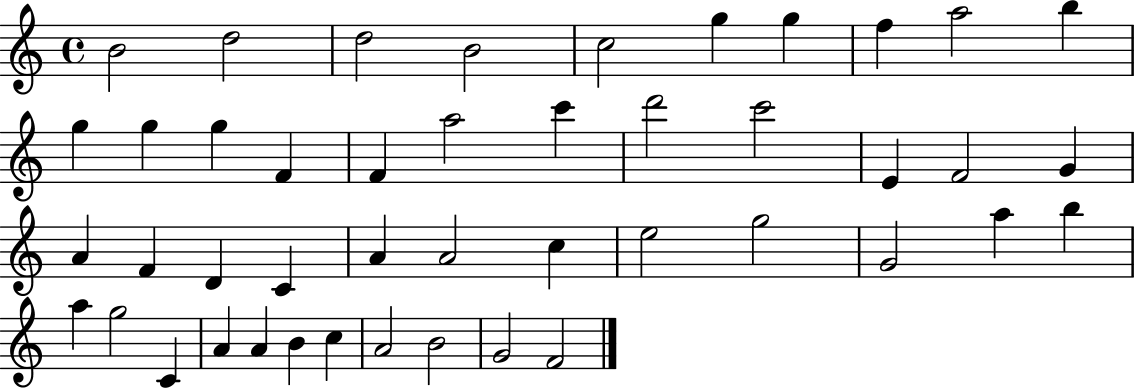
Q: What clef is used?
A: treble